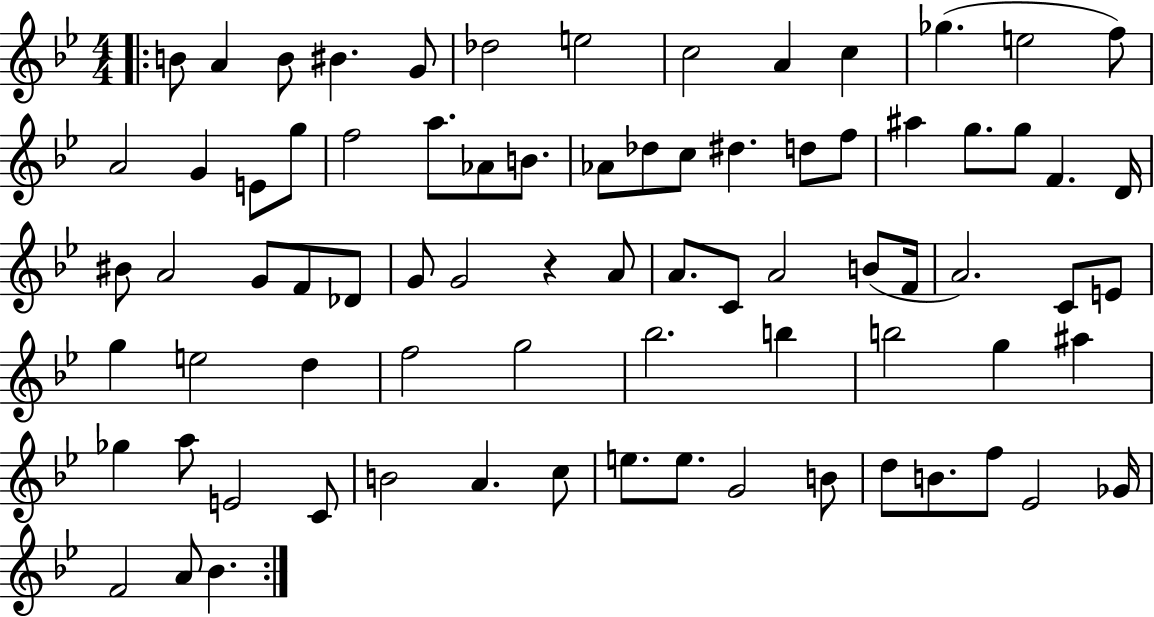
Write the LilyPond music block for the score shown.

{
  \clef treble
  \numericTimeSignature
  \time 4/4
  \key bes \major
  \repeat volta 2 { \bar ".|:" b'8 a'4 b'8 bis'4. g'8 | des''2 e''2 | c''2 a'4 c''4 | ges''4.( e''2 f''8) | \break a'2 g'4 e'8 g''8 | f''2 a''8. aes'8 b'8. | aes'8 des''8 c''8 dis''4. d''8 f''8 | ais''4 g''8. g''8 f'4. d'16 | \break bis'8 a'2 g'8 f'8 des'8 | g'8 g'2 r4 a'8 | a'8. c'8 a'2 b'8( f'16 | a'2.) c'8 e'8 | \break g''4 e''2 d''4 | f''2 g''2 | bes''2. b''4 | b''2 g''4 ais''4 | \break ges''4 a''8 e'2 c'8 | b'2 a'4. c''8 | e''8. e''8. g'2 b'8 | d''8 b'8. f''8 ees'2 ges'16 | \break f'2 a'8 bes'4. | }
}